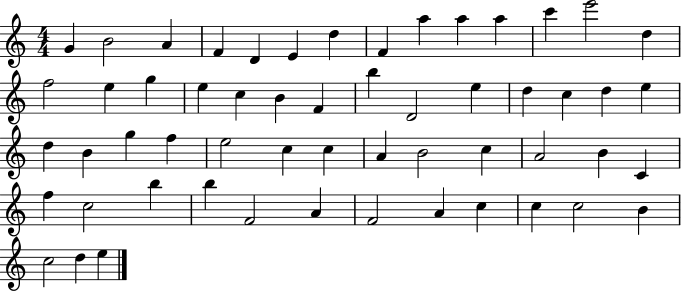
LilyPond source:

{
  \clef treble
  \numericTimeSignature
  \time 4/4
  \key c \major
  g'4 b'2 a'4 | f'4 d'4 e'4 d''4 | f'4 a''4 a''4 a''4 | c'''4 e'''2 d''4 | \break f''2 e''4 g''4 | e''4 c''4 b'4 f'4 | b''4 d'2 e''4 | d''4 c''4 d''4 e''4 | \break d''4 b'4 g''4 f''4 | e''2 c''4 c''4 | a'4 b'2 c''4 | a'2 b'4 c'4 | \break f''4 c''2 b''4 | b''4 f'2 a'4 | f'2 a'4 c''4 | c''4 c''2 b'4 | \break c''2 d''4 e''4 | \bar "|."
}